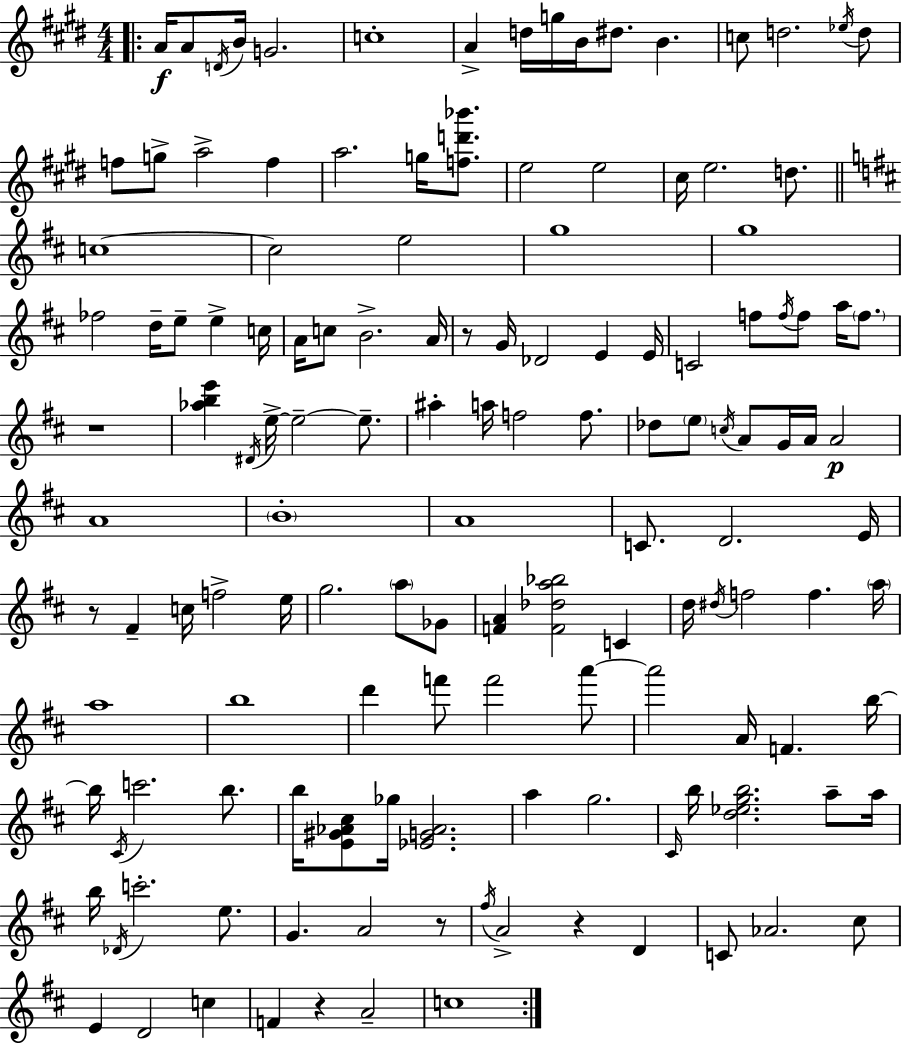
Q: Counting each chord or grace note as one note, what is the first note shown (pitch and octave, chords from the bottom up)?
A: A4